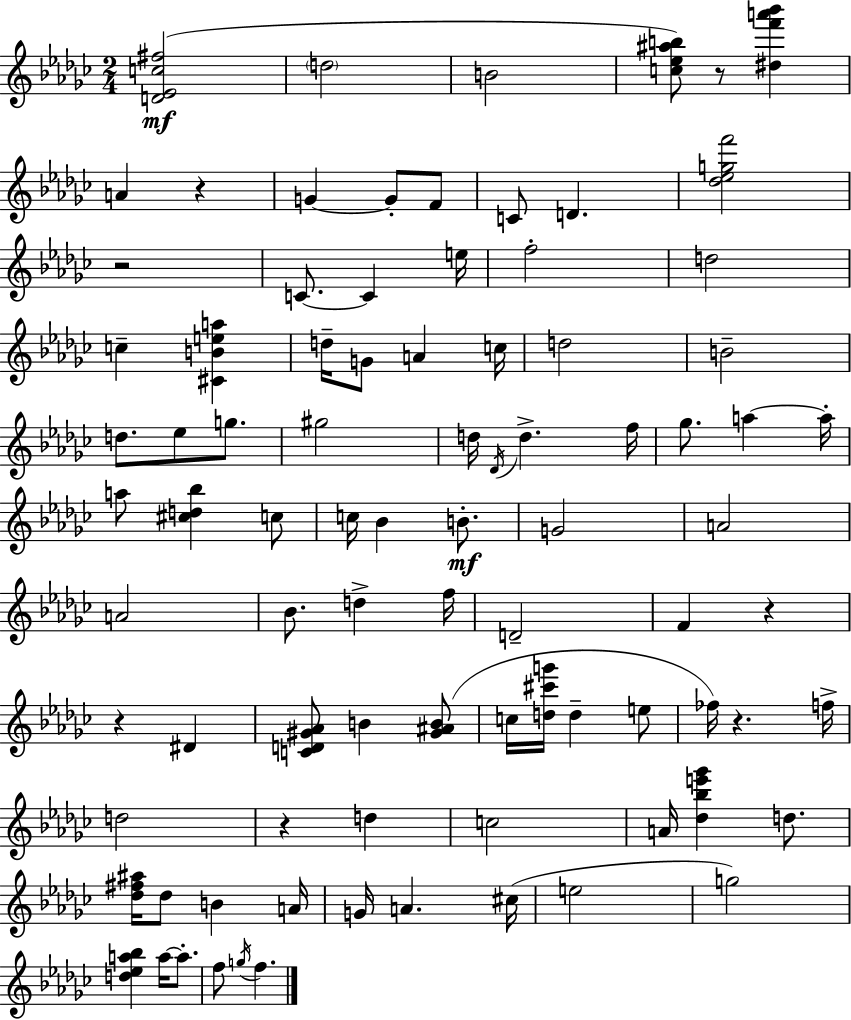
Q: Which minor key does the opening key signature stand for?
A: Eb minor